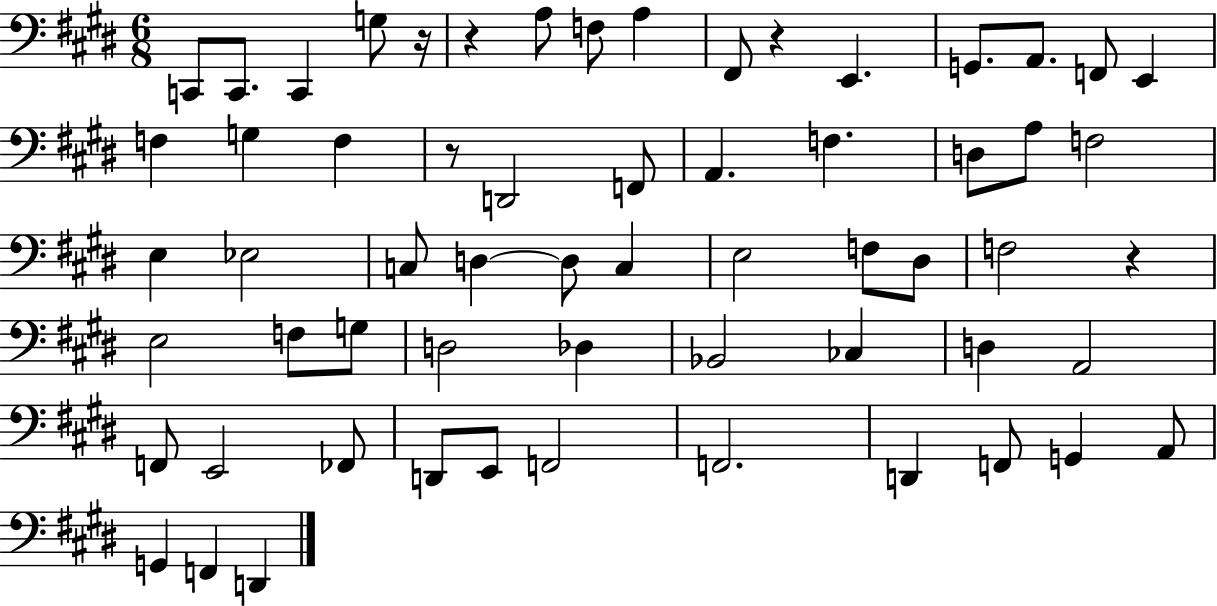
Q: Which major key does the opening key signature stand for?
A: E major